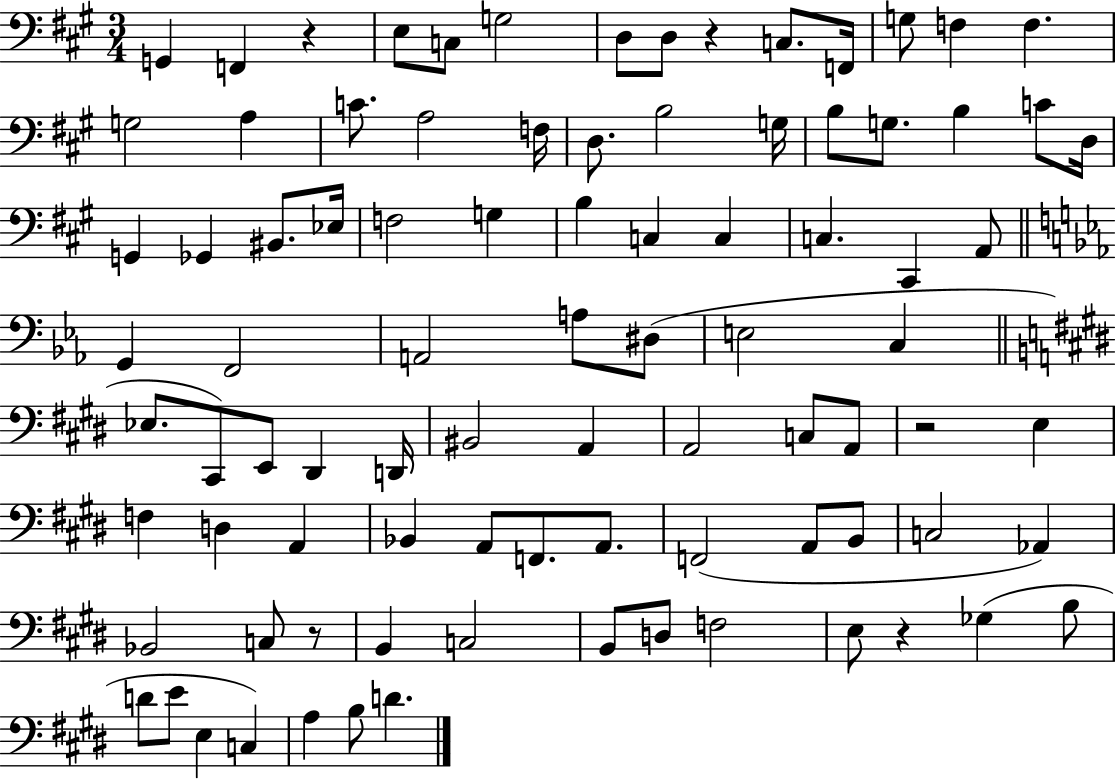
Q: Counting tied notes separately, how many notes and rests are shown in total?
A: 89